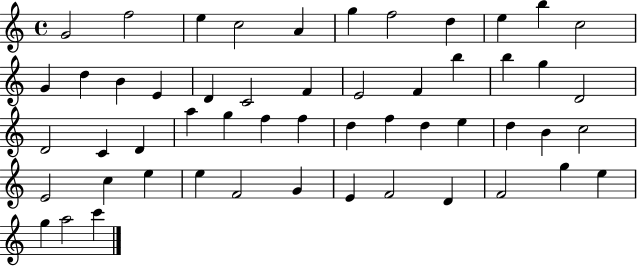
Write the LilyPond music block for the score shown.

{
  \clef treble
  \time 4/4
  \defaultTimeSignature
  \key c \major
  g'2 f''2 | e''4 c''2 a'4 | g''4 f''2 d''4 | e''4 b''4 c''2 | \break g'4 d''4 b'4 e'4 | d'4 c'2 f'4 | e'2 f'4 b''4 | b''4 g''4 d'2 | \break d'2 c'4 d'4 | a''4 g''4 f''4 f''4 | d''4 f''4 d''4 e''4 | d''4 b'4 c''2 | \break e'2 c''4 e''4 | e''4 f'2 g'4 | e'4 f'2 d'4 | f'2 g''4 e''4 | \break g''4 a''2 c'''4 | \bar "|."
}